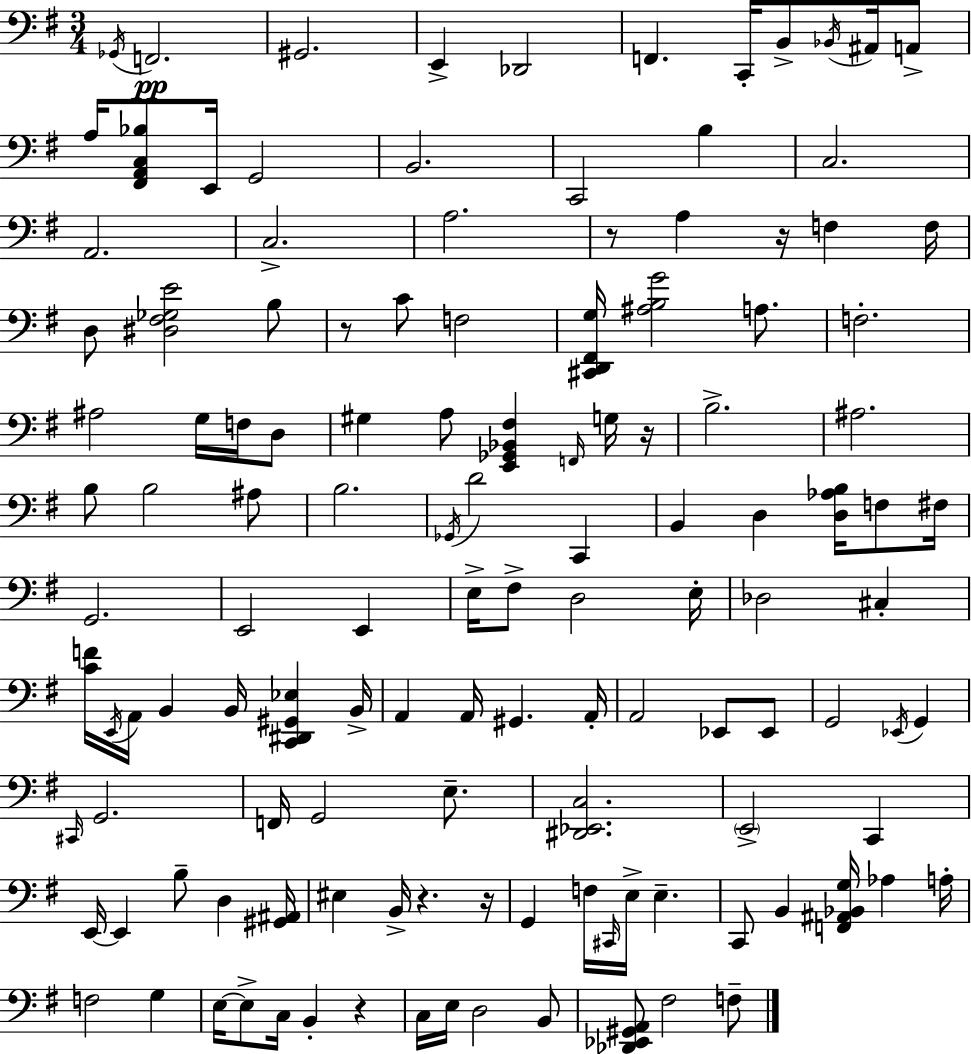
X:1
T:
M:3/4
L:1/8
K:Em clef=bass
{/_G,,/2} !pp!=F,,6 | ^G,,6 | !accent!E,,2 _D,,4 | =F,,3 .C,,/2 !accent!B,, {/_B,,/2} ^A,,/2 !accent!=A,, |
A,/2 [F,,A,,C,_B,] E,,/2 G,,4 | B,,6 | C,,4 B,2 | C,6 |
A,,6 | !accent!C,6 | A,6 | z A,2 z/2 =F,2 =F,/2 |
D, [^D,F,_G,E]4 B, | z C =F,4 | [^C,,D,,F,,G,]/2 [^A,B,G]4 =A,3/2 | .=F,6 |
^A,4 G,/2 =F,/2 D, | ^G,2 A, [E,,_G,,_B,,F,]2 {=F,,/2} =G,/2 z/2 | !accent!B,6 | ^A,6 |
B, B,4 ^A, | B,6 | {/_G,,/2} D4 C,,2 | B,,2 D,2 [D,_A,B,]/2 =F, ^F,/2 |
G,,6 | E,,4 E,,2 | !accent!E,/2 !accent!F, D,4 .E,/2 | _D,4 .^C,2 |
[C=F]/2 {/E,,/2} A,,/2 B,,2 B,,/2 [C,,^D,,^G,,_E,]2 !accent!B,,/2 | A,,2 A,,/2 ^G,,3 .A,,/2 | A,,4 _E,, _E,, | G,,4 {/_E,,/2} G,,2 |
{^C,,/2} G,,6 | =F,,/2 G,,4 !tenuto!E,3/2 | [^D,,_E,,C,]6 | !accent!E,,4 C,,2 |
E,,/2- E,,2 !tenuto!B, D,2 [^G,,^A,,]/2 | ^E,2 !accent!B,,/2 z3 z/2 | G,,2 =F,/2 {^C,,/2} !accent!E,/2 !tenuto!E,3 | C,, B,,2 [=F,,^A,,_B,,G,]/2 _A,2 .=A,/2 |
=F,4 G,2 | E,/2- !accent!E, C,/2 .B,,2 z2 | C,/2 E,/2 D,4 B,, | [_D,,_E,,^G,,A,,] F,4 !tenuto!=F, |]